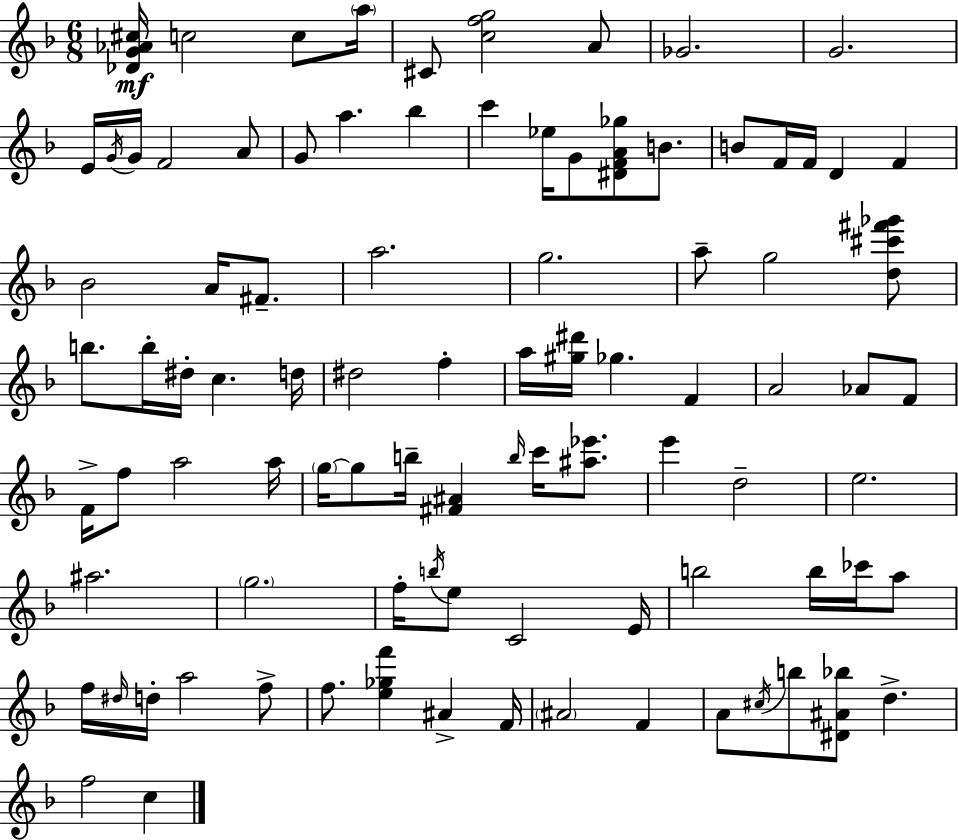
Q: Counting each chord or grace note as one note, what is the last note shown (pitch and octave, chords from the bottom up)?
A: C5